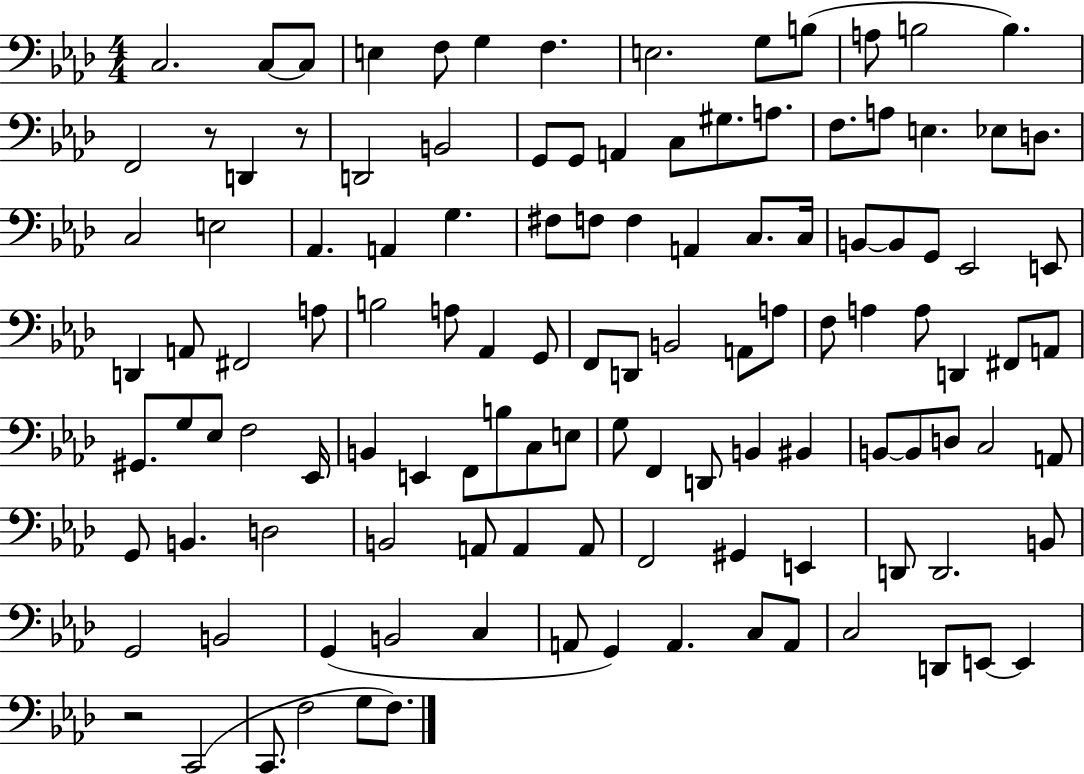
{
  \clef bass
  \numericTimeSignature
  \time 4/4
  \key aes \major
  c2. c8~ c8 | e4 f8 g4 f4. | e2. g8 b8( | a8 b2 b4.) | \break f,2 r8 d,4 r8 | d,2 b,2 | g,8 g,8 a,4 c8 gis8. a8. | f8. a8 e4. ees8 d8. | \break c2 e2 | aes,4. a,4 g4. | fis8 f8 f4 a,4 c8. c16 | b,8~ b,8 g,8 ees,2 e,8 | \break d,4 a,8 fis,2 a8 | b2 a8 aes,4 g,8 | f,8 d,8 b,2 a,8 a8 | f8 a4 a8 d,4 fis,8 a,8 | \break gis,8. g8 ees8 f2 ees,16 | b,4 e,4 f,8 b8 c8 e8 | g8 f,4 d,8 b,4 bis,4 | b,8~ b,8 d8 c2 a,8 | \break g,8 b,4. d2 | b,2 a,8 a,4 a,8 | f,2 gis,4 e,4 | d,8 d,2. b,8 | \break g,2 b,2 | g,4( b,2 c4 | a,8 g,4) a,4. c8 a,8 | c2 d,8 e,8~ e,4 | \break r2 c,2( | c,8. f2 g8 f8.) | \bar "|."
}